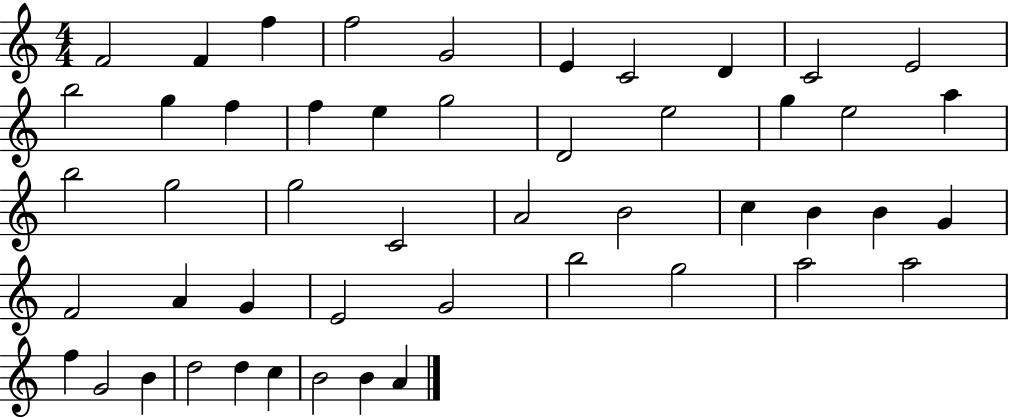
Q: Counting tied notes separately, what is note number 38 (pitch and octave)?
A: G5